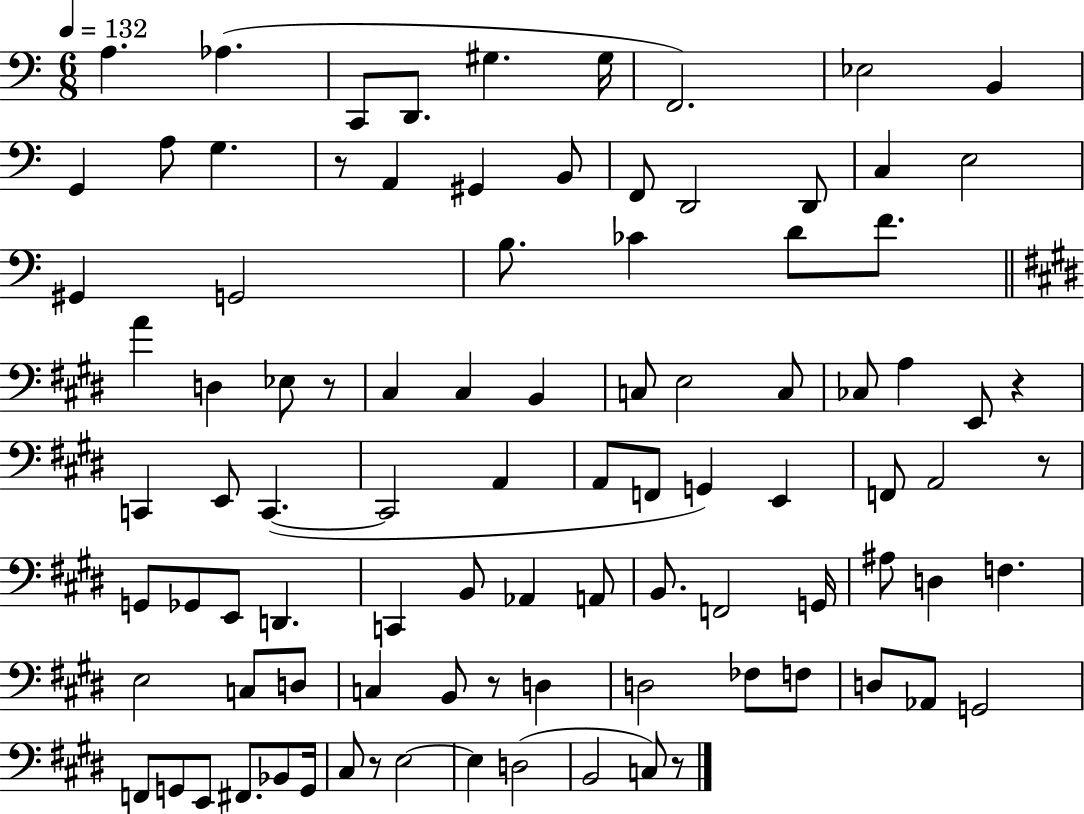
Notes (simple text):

A3/q. Ab3/q. C2/e D2/e. G#3/q. G#3/s F2/h. Eb3/h B2/q G2/q A3/e G3/q. R/e A2/q G#2/q B2/e F2/e D2/h D2/e C3/q E3/h G#2/q G2/h B3/e. Cb4/q D4/e F4/e. A4/q D3/q Eb3/e R/e C#3/q C#3/q B2/q C3/e E3/h C3/e Cb3/e A3/q E2/e R/q C2/q E2/e C2/q. C2/h A2/q A2/e F2/e G2/q E2/q F2/e A2/h R/e G2/e Gb2/e E2/e D2/q. C2/q B2/e Ab2/q A2/e B2/e. F2/h G2/s A#3/e D3/q F3/q. E3/h C3/e D3/e C3/q B2/e R/e D3/q D3/h Fb3/e F3/e D3/e Ab2/e G2/h F2/e G2/e E2/e F#2/e. Bb2/e G2/s C#3/e R/e E3/h E3/q D3/h B2/h C3/e R/e